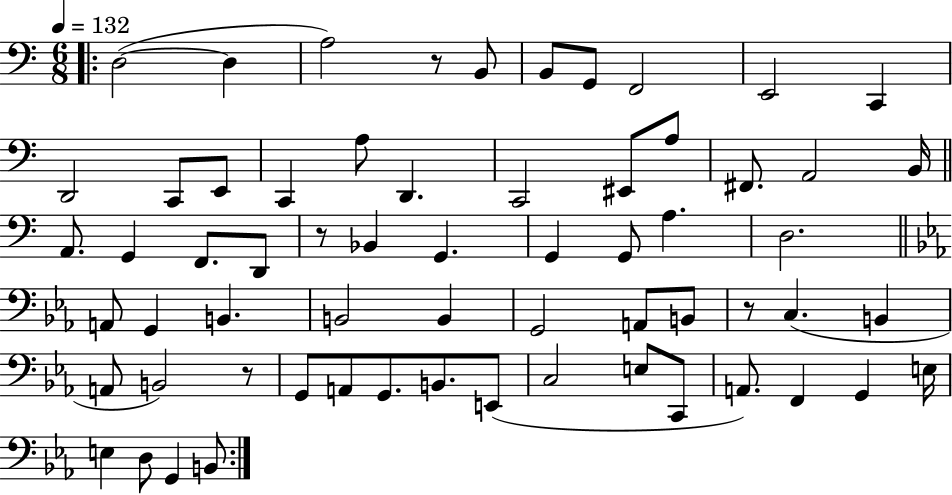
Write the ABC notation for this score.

X:1
T:
M:6/8
L:1/8
Q:1/4=132
K:C clef=bass
|: (D,4- D,2 | A,4) z B,, | B,, G,, F,,4 | E,,4 C,,2 |
D,,4 C,, E,, | C,,2 A, D,,3 | C,,4 ^E,, A, | ^F,,3/2 A,,4 B,,/2 ||
K:Am clef=bass
A,,3/2 G,,2 F,,3/2 D,, | z _B,,2 G,,3 | G,,2 G,, A,3 | D,6 ||
K:Eb clef=bass
=A,, G,,2 =B,,3 | =B,,4 =B,,2 | G,,4 =A,, =B,, | z (C,3 =B,,2 |
=A,, =B,,4) z | G,, =A,, G,,3/2 =B,,3/2 (=E,, | C,4 =E, C,, | =A,,3/2) F,,2 G,,2 =E,/2 |
=E,2 D, G,,2 =B,, :|